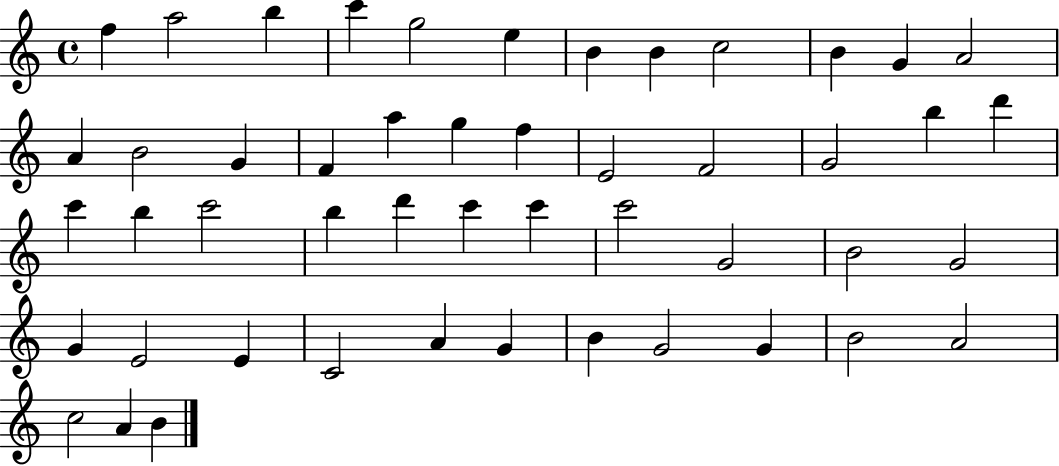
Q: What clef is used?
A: treble